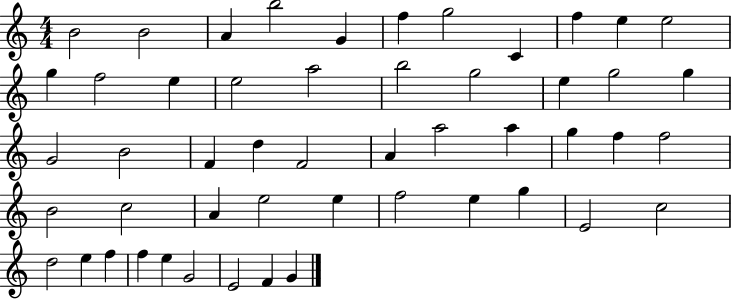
B4/h B4/h A4/q B5/h G4/q F5/q G5/h C4/q F5/q E5/q E5/h G5/q F5/h E5/q E5/h A5/h B5/h G5/h E5/q G5/h G5/q G4/h B4/h F4/q D5/q F4/h A4/q A5/h A5/q G5/q F5/q F5/h B4/h C5/h A4/q E5/h E5/q F5/h E5/q G5/q E4/h C5/h D5/h E5/q F5/q F5/q E5/q G4/h E4/h F4/q G4/q